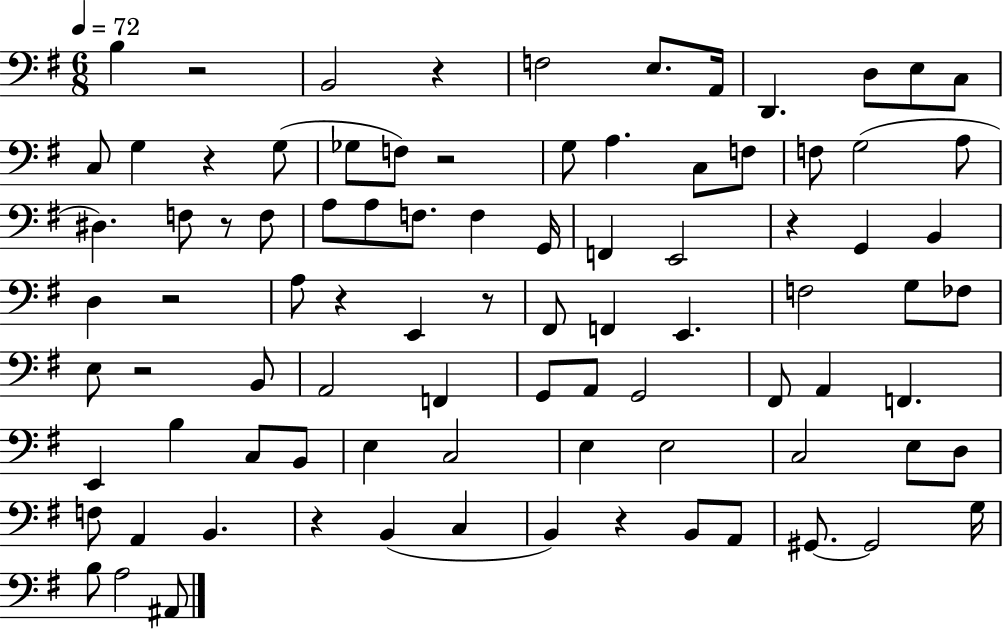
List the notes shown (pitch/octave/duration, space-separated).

B3/q R/h B2/h R/q F3/h E3/e. A2/s D2/q. D3/e E3/e C3/e C3/e G3/q R/q G3/e Gb3/e F3/e R/h G3/e A3/q. C3/e F3/e F3/e G3/h A3/e D#3/q. F3/e R/e F3/e A3/e A3/e F3/e. F3/q G2/s F2/q E2/h R/q G2/q B2/q D3/q R/h A3/e R/q E2/q R/e F#2/e F2/q E2/q. F3/h G3/e Fb3/e E3/e R/h B2/e A2/h F2/q G2/e A2/e G2/h F#2/e A2/q F2/q. E2/q B3/q C3/e B2/e E3/q C3/h E3/q E3/h C3/h E3/e D3/e F3/e A2/q B2/q. R/q B2/q C3/q B2/q R/q B2/e A2/e G#2/e. G#2/h G3/s B3/e A3/h A#2/e